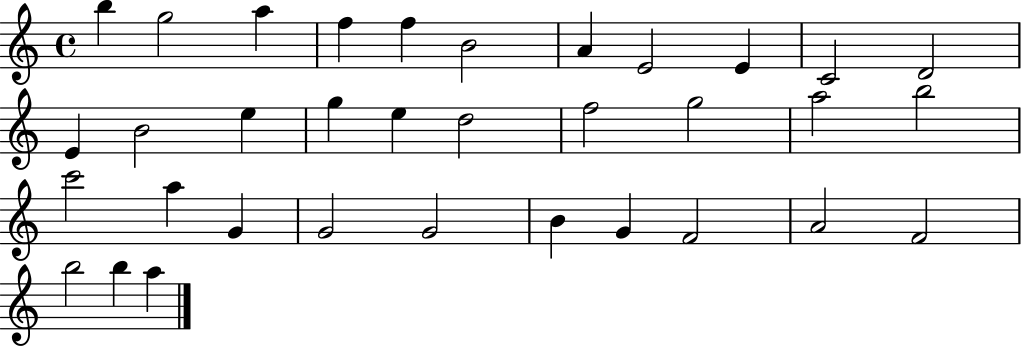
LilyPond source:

{
  \clef treble
  \time 4/4
  \defaultTimeSignature
  \key c \major
  b''4 g''2 a''4 | f''4 f''4 b'2 | a'4 e'2 e'4 | c'2 d'2 | \break e'4 b'2 e''4 | g''4 e''4 d''2 | f''2 g''2 | a''2 b''2 | \break c'''2 a''4 g'4 | g'2 g'2 | b'4 g'4 f'2 | a'2 f'2 | \break b''2 b''4 a''4 | \bar "|."
}